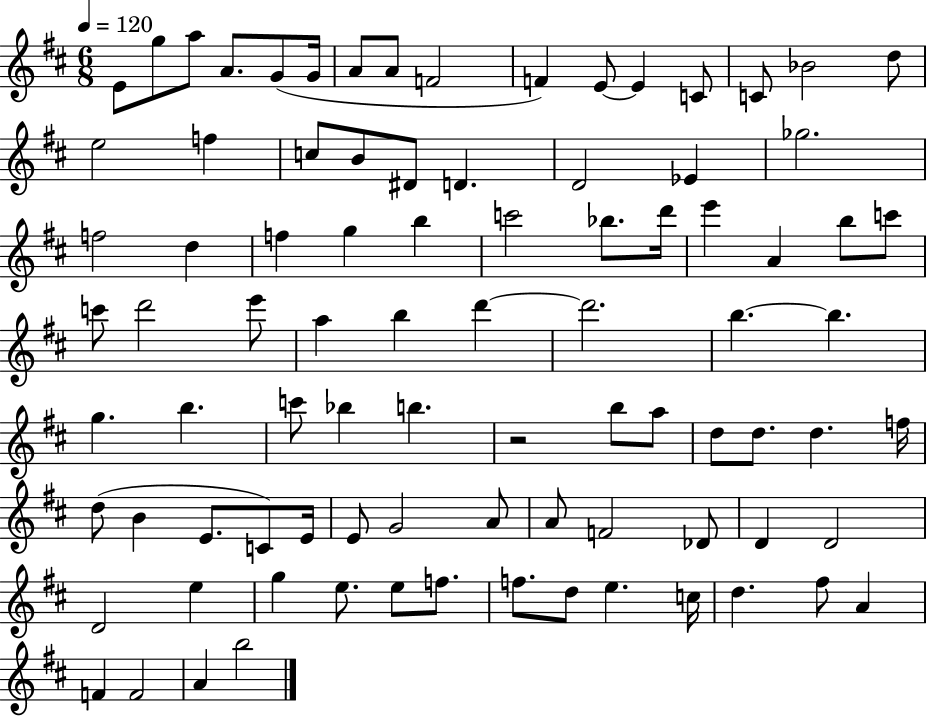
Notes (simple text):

E4/e G5/e A5/e A4/e. G4/e G4/s A4/e A4/e F4/h F4/q E4/e E4/q C4/e C4/e Bb4/h D5/e E5/h F5/q C5/e B4/e D#4/e D4/q. D4/h Eb4/q Gb5/h. F5/h D5/q F5/q G5/q B5/q C6/h Bb5/e. D6/s E6/q A4/q B5/e C6/e C6/e D6/h E6/e A5/q B5/q D6/q D6/h. B5/q. B5/q. G5/q. B5/q. C6/e Bb5/q B5/q. R/h B5/e A5/e D5/e D5/e. D5/q. F5/s D5/e B4/q E4/e. C4/e E4/s E4/e G4/h A4/e A4/e F4/h Db4/e D4/q D4/h D4/h E5/q G5/q E5/e. E5/e F5/e. F5/e. D5/e E5/q. C5/s D5/q. F#5/e A4/q F4/q F4/h A4/q B5/h